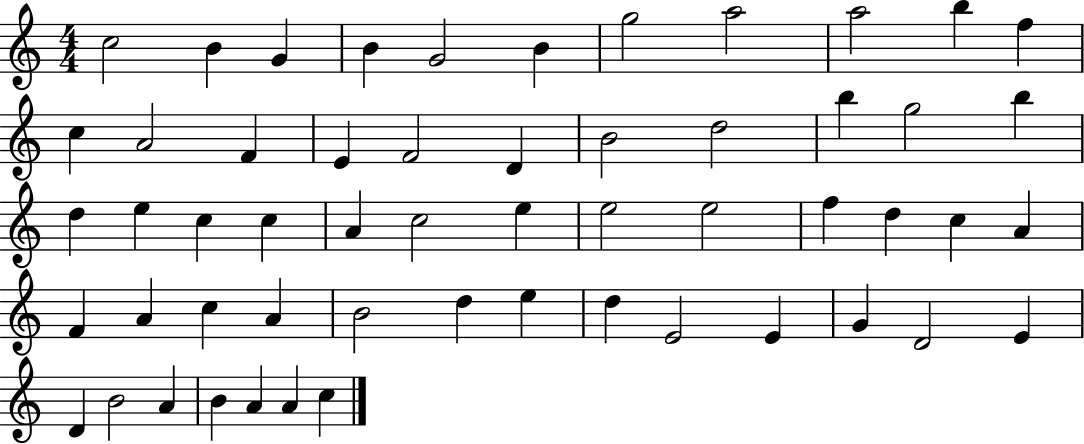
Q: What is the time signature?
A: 4/4